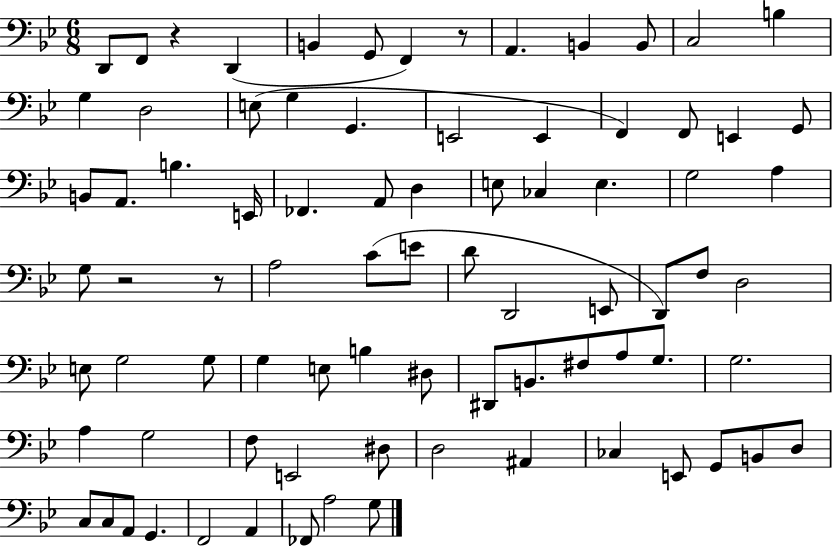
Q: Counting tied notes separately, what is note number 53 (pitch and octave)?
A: B2